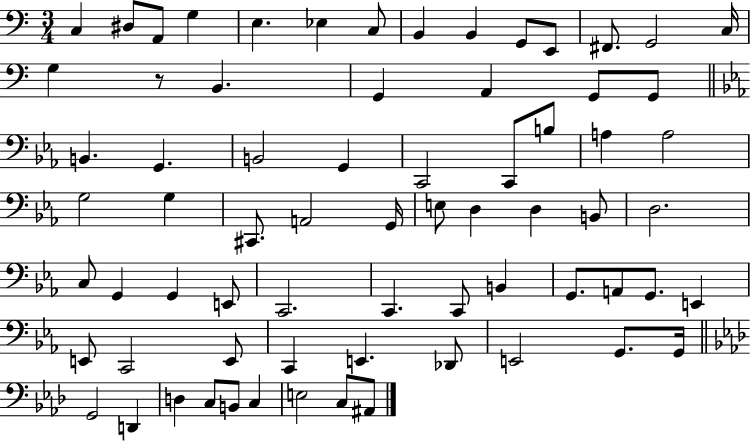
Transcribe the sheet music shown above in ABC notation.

X:1
T:
M:3/4
L:1/8
K:C clef=bass
C,2 ^D, A,, G,2 | E,3 _E,2 C, | B,,2 B,,2 G,, E,, | ^F,,3/2 G,,4 C,/2 |
G,2 z B,,3 | G,,2 A,,2 G,, G,, ||
K:Cm clef=bass
=B,,3 G,,3 | =B,,4 G,,2 | C,,4 C,, =B, | =A,2 =A,4 |
G,4 G,2 | ^C,,3/2 =A,,4 G,,/2 | =E, D,2 D,2 =B,, | D,6 |
C, G,,2 G,,2 =E,, | C,,6 | C,,3 C,, =B,,2 | G,,3/2 =A,, G,,3/2 =E,,2 |
=E,, C,,4 =E,, | C,,2 =E,,3 _D,, | =E,,4 G,,3/2 G,,/2 ||
K:Ab clef=bass
G,,4 =D,,2 | =D,2 C, =B,, C,2 | =E,4 C, ^A,, |]